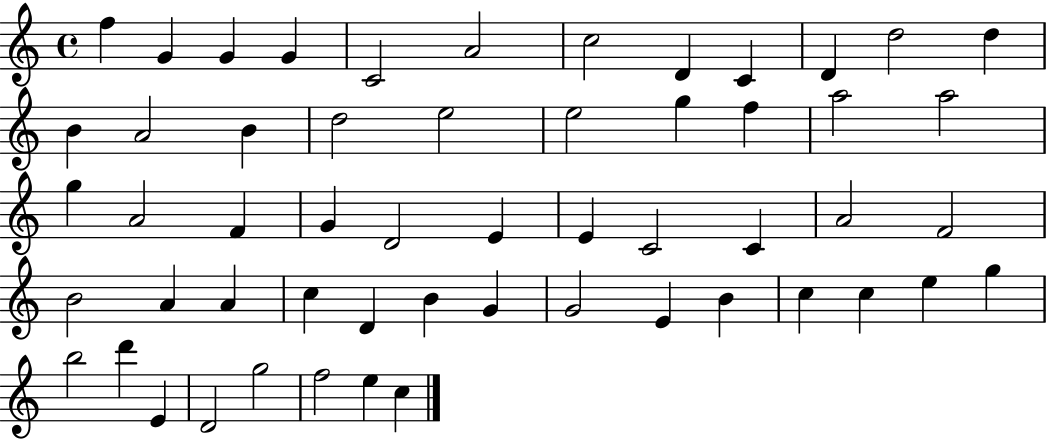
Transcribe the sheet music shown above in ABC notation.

X:1
T:
M:C
L:1/8
K:C
f2 G2 G2 G2 | C4 A4 | c4 D2 C2 | D2 d4 d2 |
B2 A4 B2 | d4 e4 | e4 g2 f2 | a4 a4 |
g2 A4 F2 | G2 D4 E2 | E2 C4 C2 | A4 F4 |
B4 A2 A2 | c2 D2 B2 G2 | G4 E2 B2 | c2 c2 e2 g2 |
b4 d'2 E2 | D4 g4 | f4 e2 c2 |]